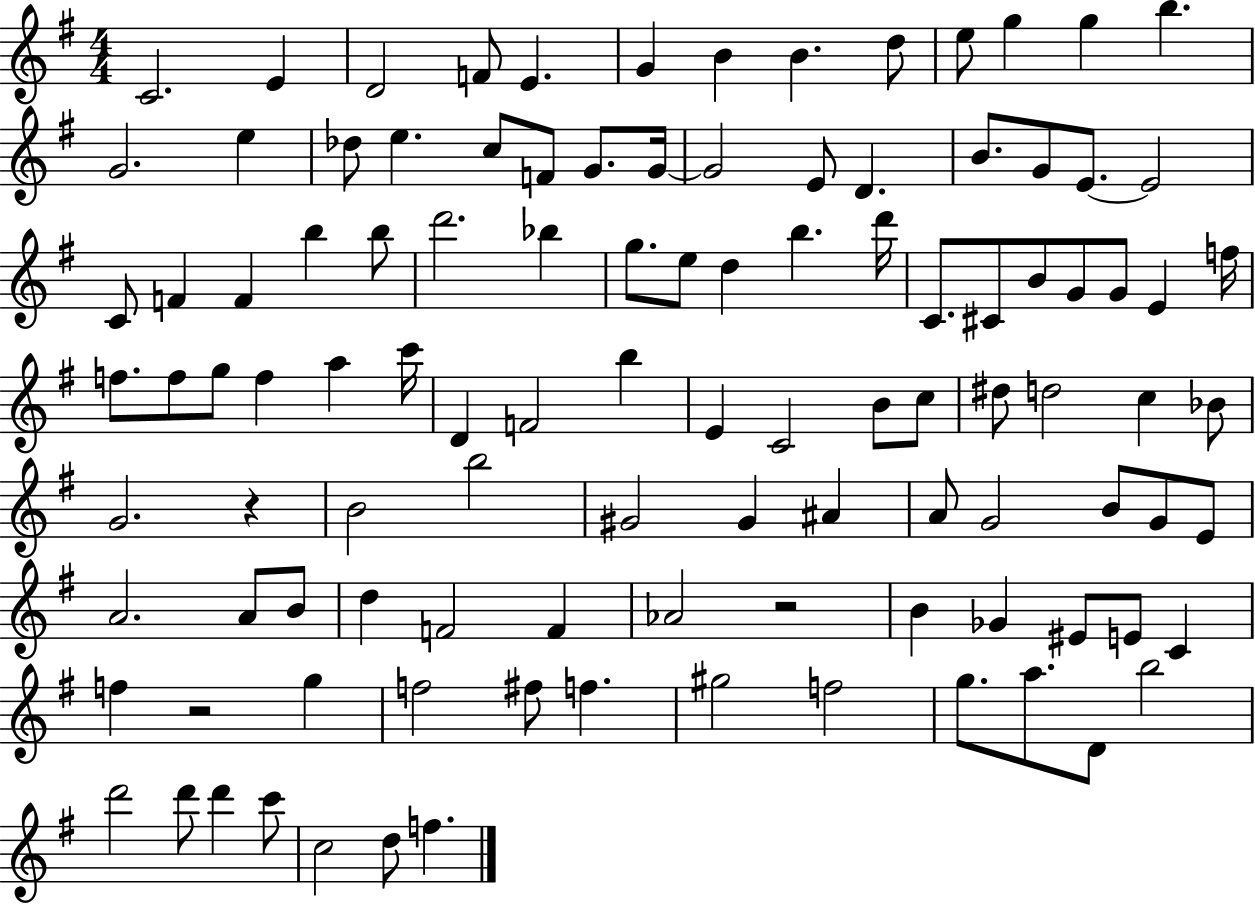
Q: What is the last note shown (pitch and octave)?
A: F5